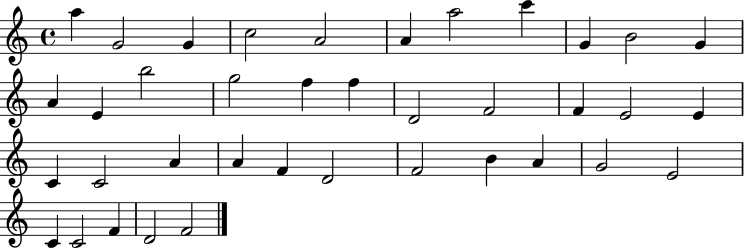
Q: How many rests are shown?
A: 0